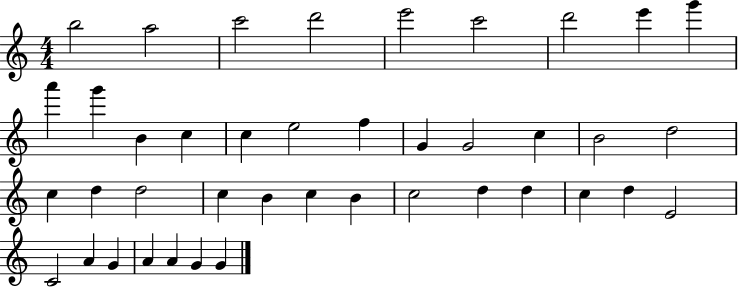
B5/h A5/h C6/h D6/h E6/h C6/h D6/h E6/q G6/q A6/q G6/q B4/q C5/q C5/q E5/h F5/q G4/q G4/h C5/q B4/h D5/h C5/q D5/q D5/h C5/q B4/q C5/q B4/q C5/h D5/q D5/q C5/q D5/q E4/h C4/h A4/q G4/q A4/q A4/q G4/q G4/q